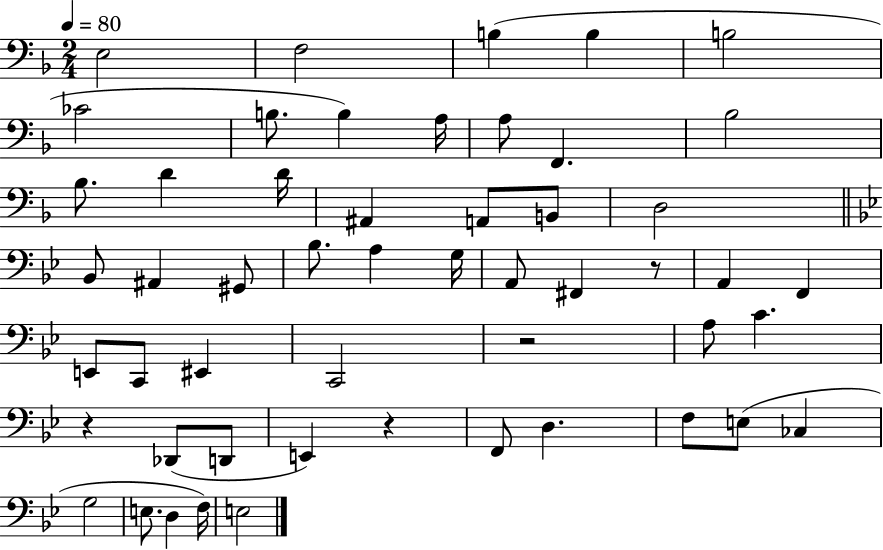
{
  \clef bass
  \numericTimeSignature
  \time 2/4
  \key f \major
  \tempo 4 = 80
  e2 | f2 | b4( b4 | b2 | \break ces'2 | b8. b4) a16 | a8 f,4. | bes2 | \break bes8. d'4 d'16 | ais,4 a,8 b,8 | d2 | \bar "||" \break \key bes \major bes,8 ais,4 gis,8 | bes8. a4 g16 | a,8 fis,4 r8 | a,4 f,4 | \break e,8 c,8 eis,4 | c,2 | r2 | a8 c'4. | \break r4 des,8( d,8 | e,4) r4 | f,8 d4. | f8 e8( ces4 | \break g2 | e8. d4 f16) | e2 | \bar "|."
}